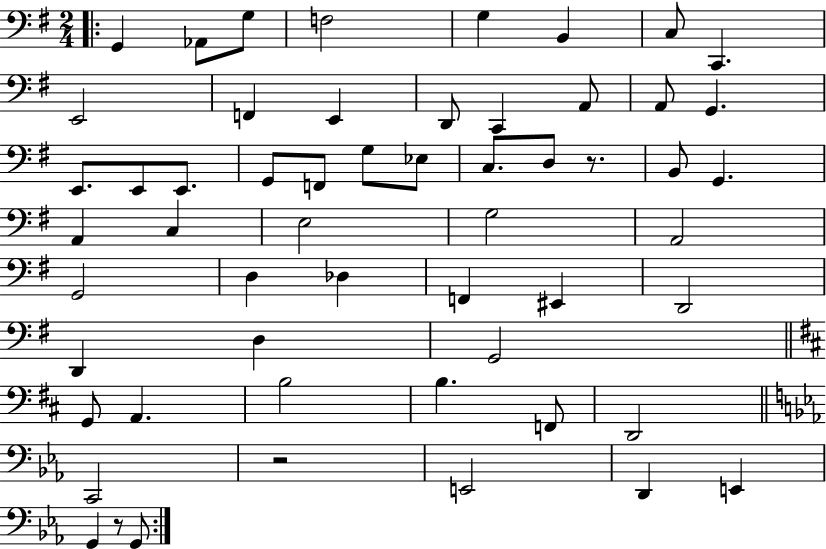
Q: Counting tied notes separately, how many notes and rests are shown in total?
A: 56